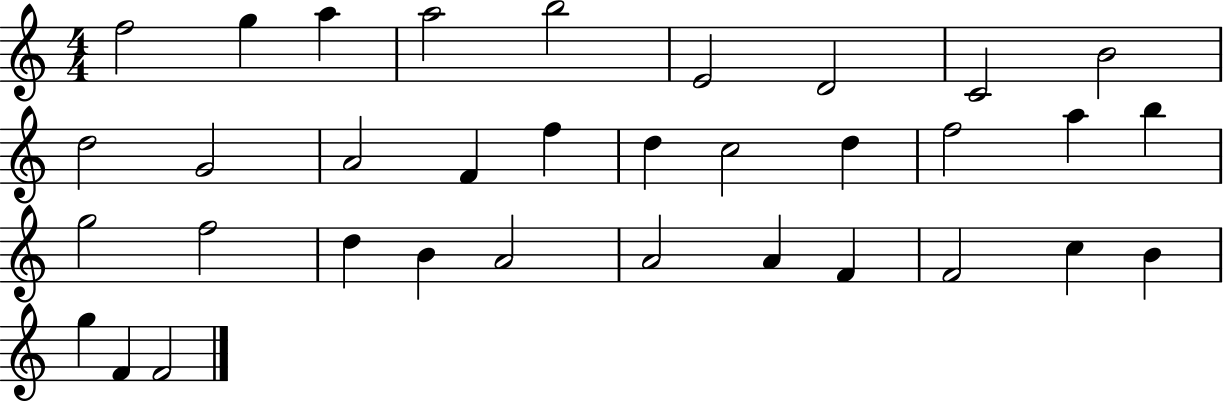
X:1
T:
M:4/4
L:1/8
K:C
f4 g2 a2 | a4 b4 | E4 D4 | C4 B4 |
d4 G4 | A4 F2 f2 | d2 c4 d2 | f4 a2 b2 |
g4 f4 | d2 B2 A4 | A4 A2 F2 | F4 c2 B2 |
g2 F2 F4 |]